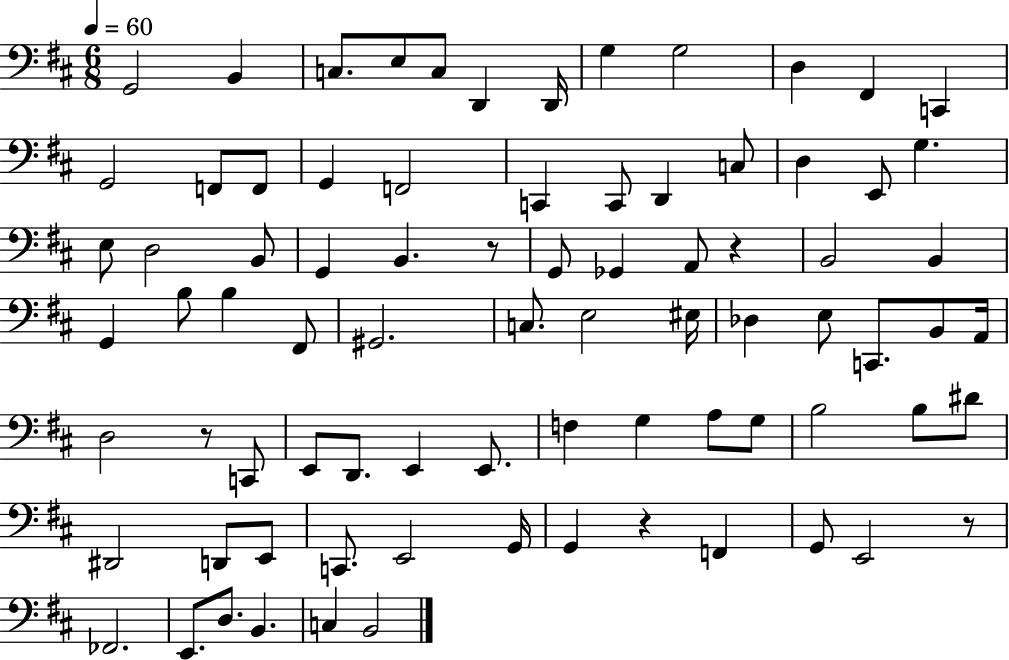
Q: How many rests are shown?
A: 5